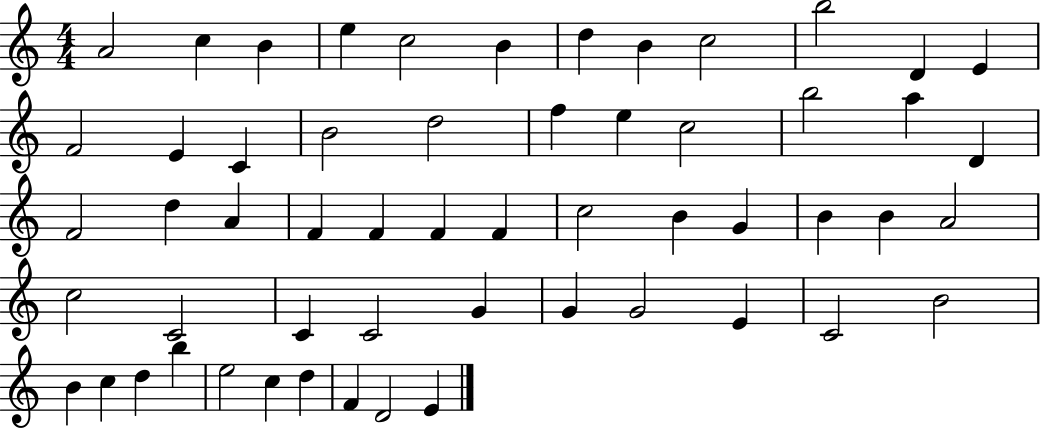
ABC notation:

X:1
T:
M:4/4
L:1/8
K:C
A4 c2 B2 | e2 c4 B2 | d2 B2 c4 | b4 D2 E2 |
F4 E2 C2 | B4 d4 | f2 e2 c4 | b4 a2 D2 |
F4 d2 A2 | F2 F2 F2 F2 | c4 B2 G2 | B2 B2 A4 |
c4 C4 | C2 C4 G2 | G2 G4 E2 | C4 B4 |
B2 c2 d2 b2 | e4 c2 d2 | F2 D4 E2 |]